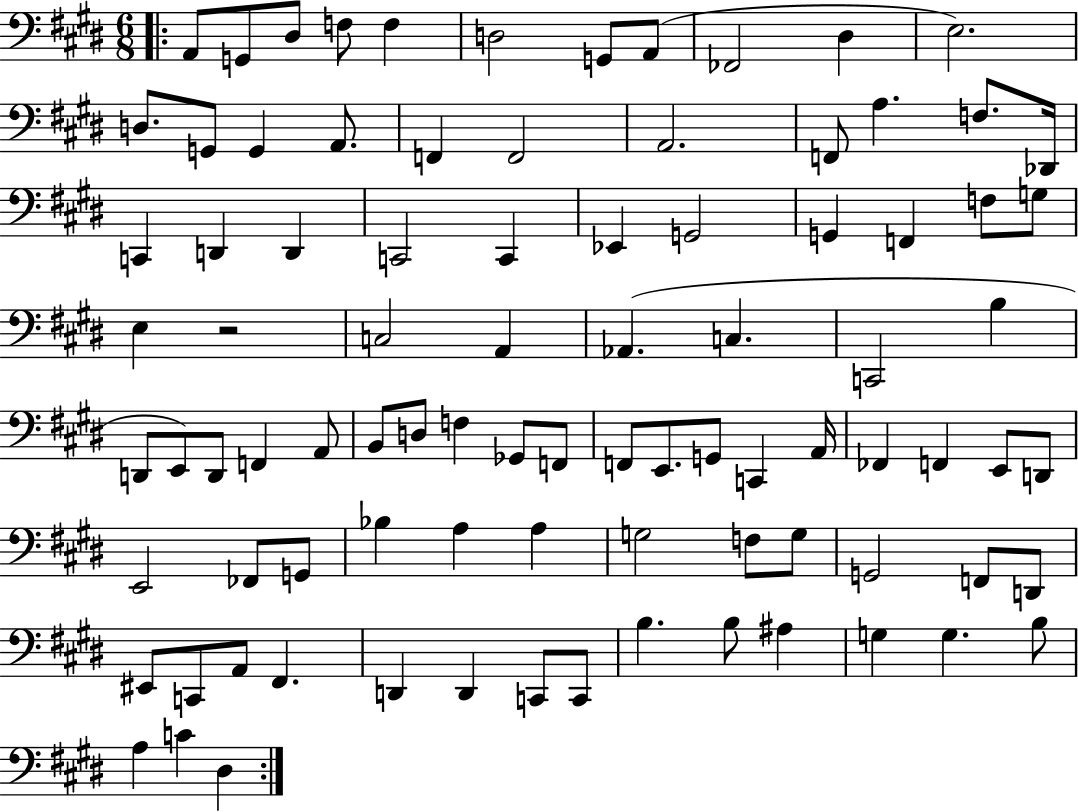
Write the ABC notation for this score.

X:1
T:
M:6/8
L:1/8
K:E clef=bass
|: A,, =G,, D, =F, =F,2 | =D,4 =G,, (A,, | _F,,4 D,2 | E,6) |
=D,3/2 =G,, =G,,2 A,,3/2 | =F,,2 =F,,4 | A,,6 | =F,, A,3 =F,3/2 _D,,/2 |
=C,,2 =D,,2 =D,,2 | =C,,4 =C,,2 | _E,,2 =G,,4 | =G,,2 =F,,2 =F, =G, |
E,2 z4 | =C,4 A,,2 | (_A,,3 =C,3 | =C,,4 B,2 |
=D,, E,,) =D,, =F,,2 A,, | B,, =D, =F,2 _G,, =F,, | =F,, E,,3/2 =G,, =C,,2 A,,/2 | _F,,2 =F,,2 E,, =D,, |
E,,4 _F,, =G,, | _B,2 A,2 A,2 | =G,4 =F, =G, | =G,,4 =F,, =D,, |
^E,, =C,, A,, F,,3 | =D,,2 =D,,2 =C,, =C,, | B,3 B, ^A,2 | =G,2 =G,3 B, |
A,2 =C2 D,2 :|